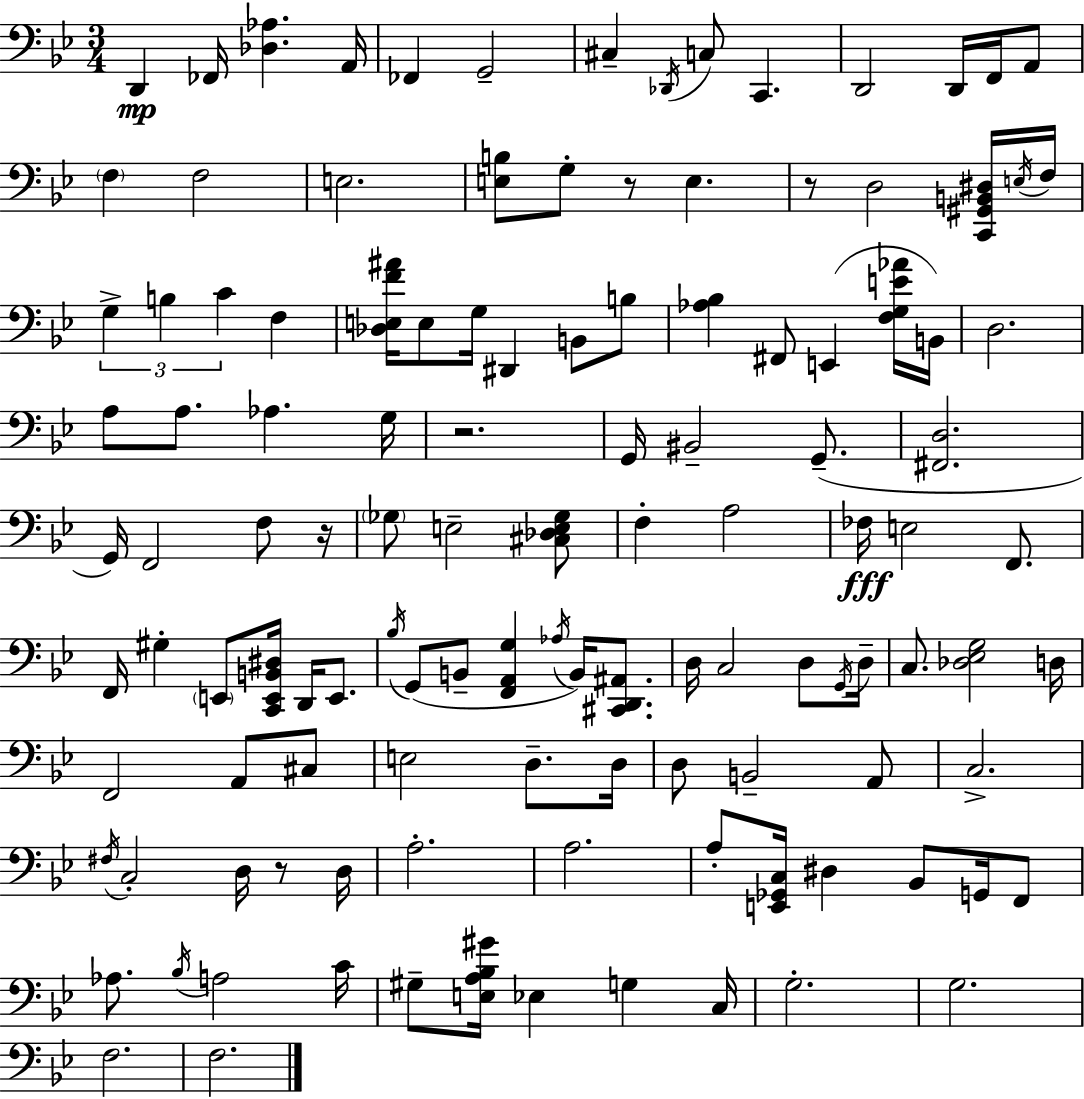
{
  \clef bass
  \numericTimeSignature
  \time 3/4
  \key bes \major
  d,4\mp fes,16 <des aes>4. a,16 | fes,4 g,2-- | cis4-- \acciaccatura { des,16 } c8 c,4. | d,2 d,16 f,16 a,8 | \break \parenthesize f4 f2 | e2. | <e b>8 g8-. r8 e4. | r8 d2 <c, gis, b, dis>16 \acciaccatura { e16 } f16 | \break \tuplet 3/2 { g4-> b4 c'4 } f4 | <des e f' ais'>16 e8 g16 dis,4 b,8 b8 | <aes bes>4 fis,8 e,4( <f g e' aes'>16 b,16) | d2. | \break a8 a8. aes4. g16 | r2. | g,16 bis,2-- g,8.--( | <fis, d>2. | \break g,16) f,2 f8 r16 | \parenthesize ges8 e2-- <cis des e ges>8 | f4-. a2 | fes16\fff e2 f,8. | \break f,16 gis4-. \parenthesize e,8 <c, e, b, dis>16 d,16 e,8. | \acciaccatura { bes16 } g,8( b,8-- <f, a, g>4 \acciaccatura { aes16 } b,16) <cis, d, ais,>8. | d16 c2 d8 \acciaccatura { g,16 } d16-- | c8. <des ees g>2 d16 | \break f,2 a,8 cis8 | e2 d8.-- d16 | d8 b,2-- a,8 | c2.-> | \break \acciaccatura { fis16 } c2-. d16 r8 d16 | a2.-. | a2. | a8-. <e, ges, c>16 dis4 bes,8 g,16 f,8 | \break aes8. \acciaccatura { bes16 } a2 c'16 | gis8-- <e a bes gis'>16 ees4 g4 c16 | g2.-. | g2. | \break f2. | f2. | \bar "|."
}